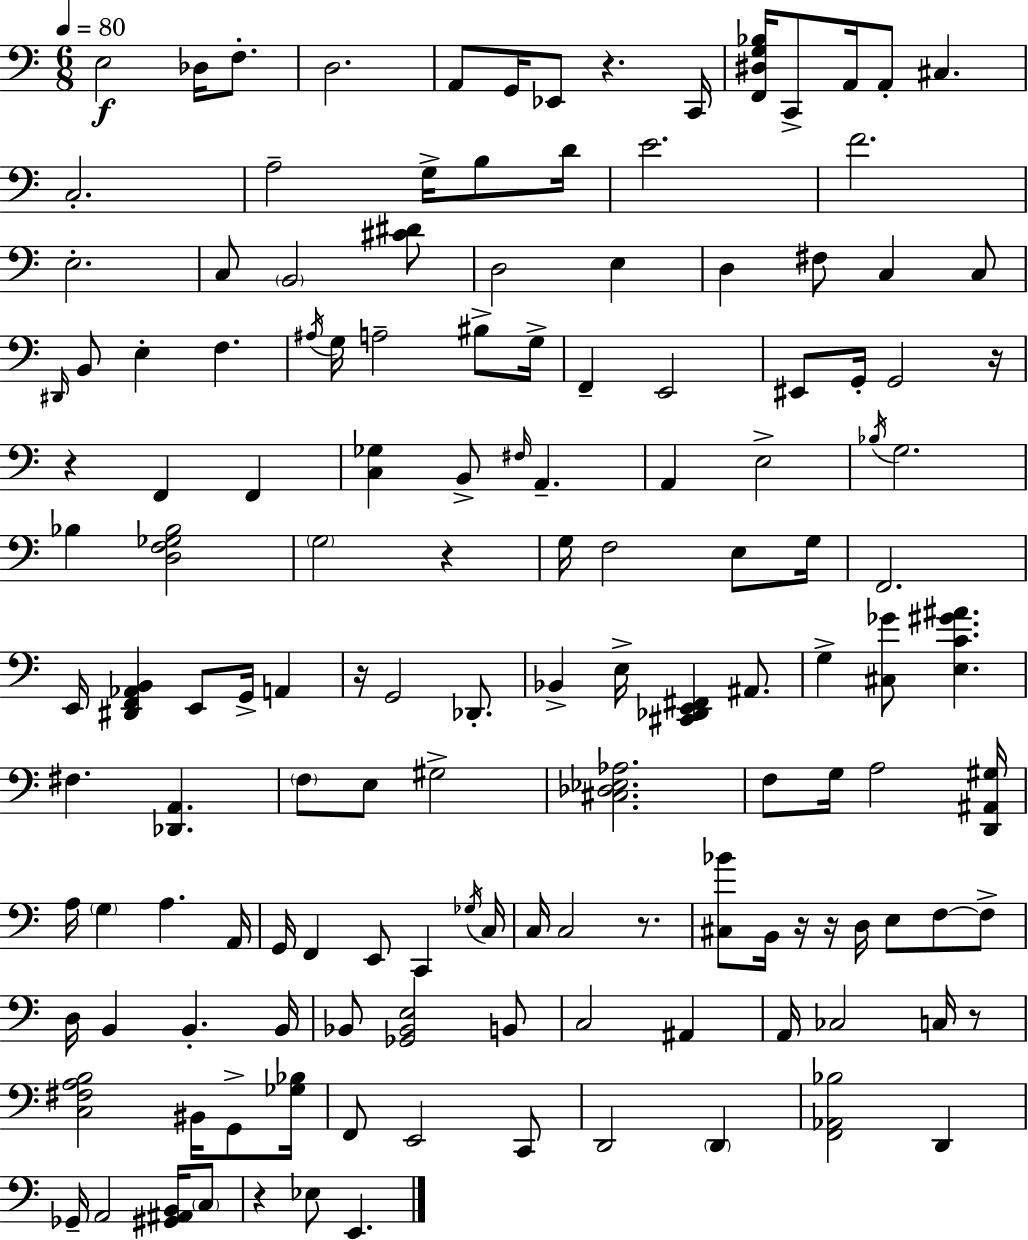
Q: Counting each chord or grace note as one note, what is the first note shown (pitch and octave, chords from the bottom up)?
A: E3